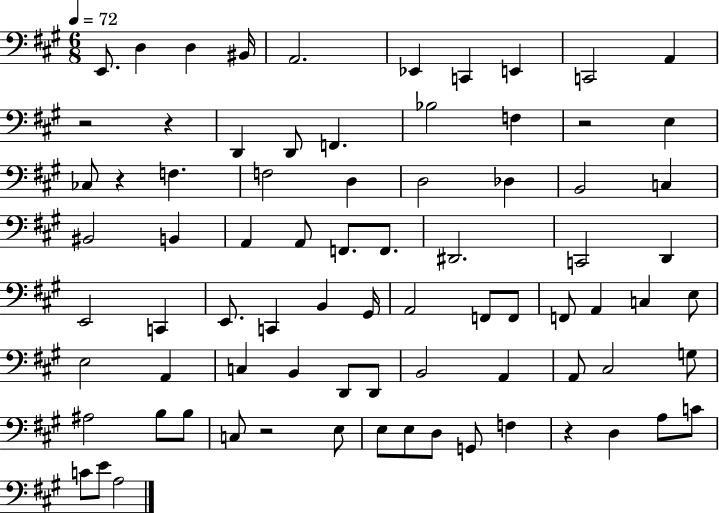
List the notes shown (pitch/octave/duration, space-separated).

E2/e. D3/q D3/q B#2/s A2/h. Eb2/q C2/q E2/q C2/h A2/q R/h R/q D2/q D2/e F2/q. Bb3/h F3/q R/h E3/q Cb3/e R/q F3/q. F3/h D3/q D3/h Db3/q B2/h C3/q B#2/h B2/q A2/q A2/e F2/e. F2/e. D#2/h. C2/h D2/q E2/h C2/q E2/e. C2/q B2/q G#2/s A2/h F2/e F2/e F2/e A2/q C3/q E3/e E3/h A2/q C3/q B2/q D2/e D2/e B2/h A2/q A2/e C#3/h G3/e A#3/h B3/e B3/e C3/e R/h E3/e E3/e E3/e D3/e G2/e F3/q R/q D3/q A3/e C4/e C4/e E4/e A3/h